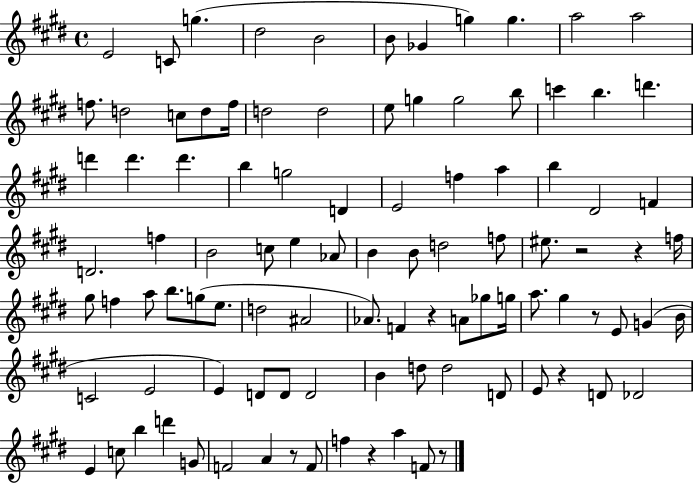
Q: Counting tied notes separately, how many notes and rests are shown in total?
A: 99